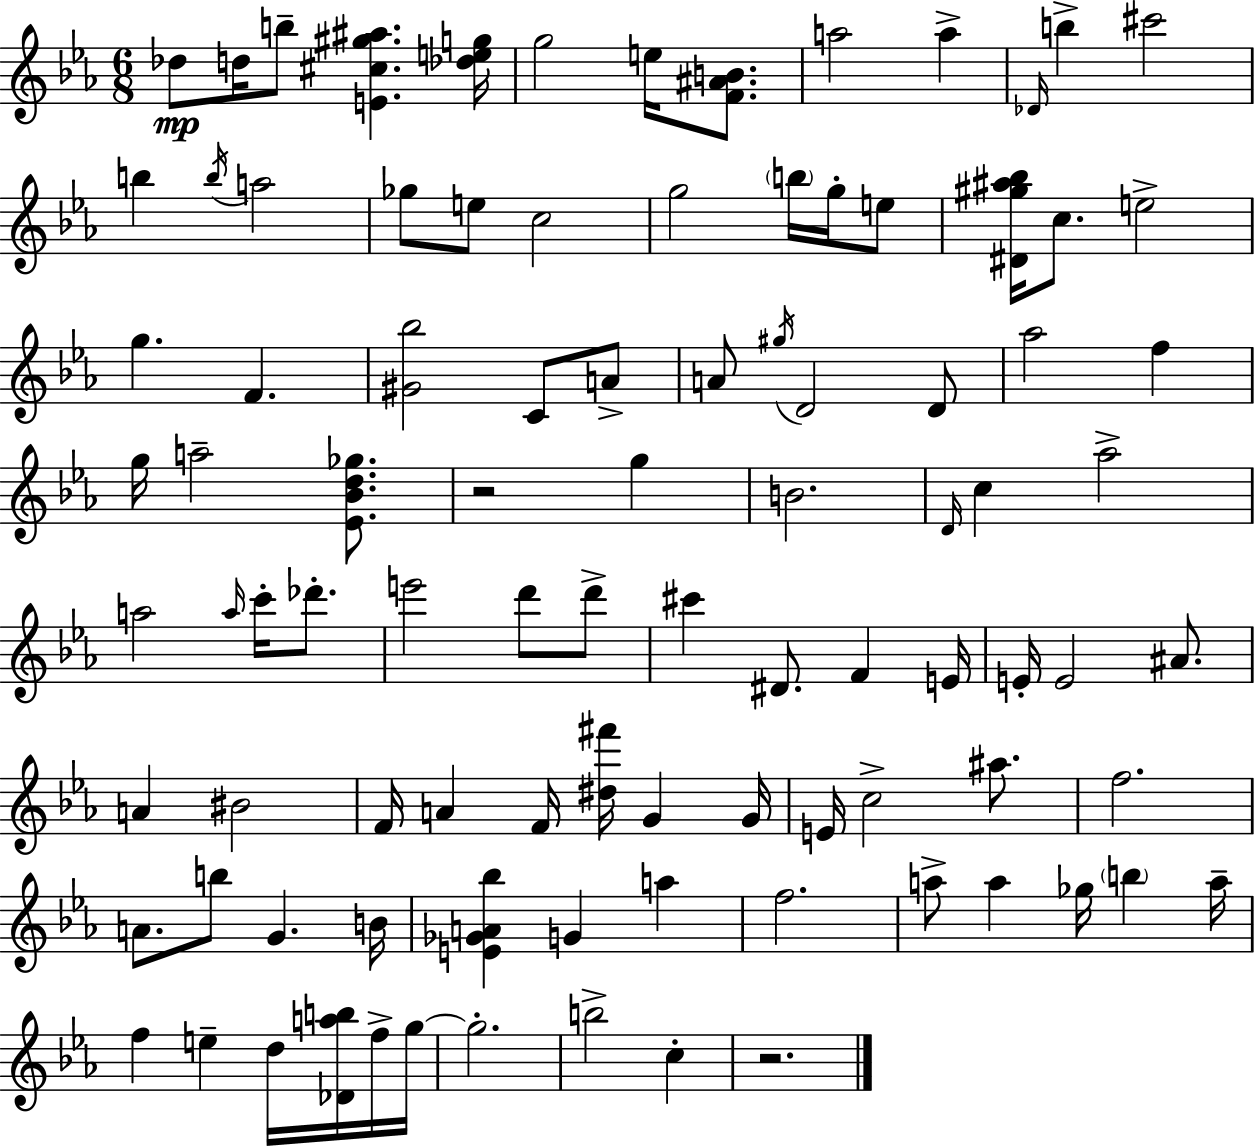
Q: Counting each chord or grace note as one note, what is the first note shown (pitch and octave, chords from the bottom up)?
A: Db5